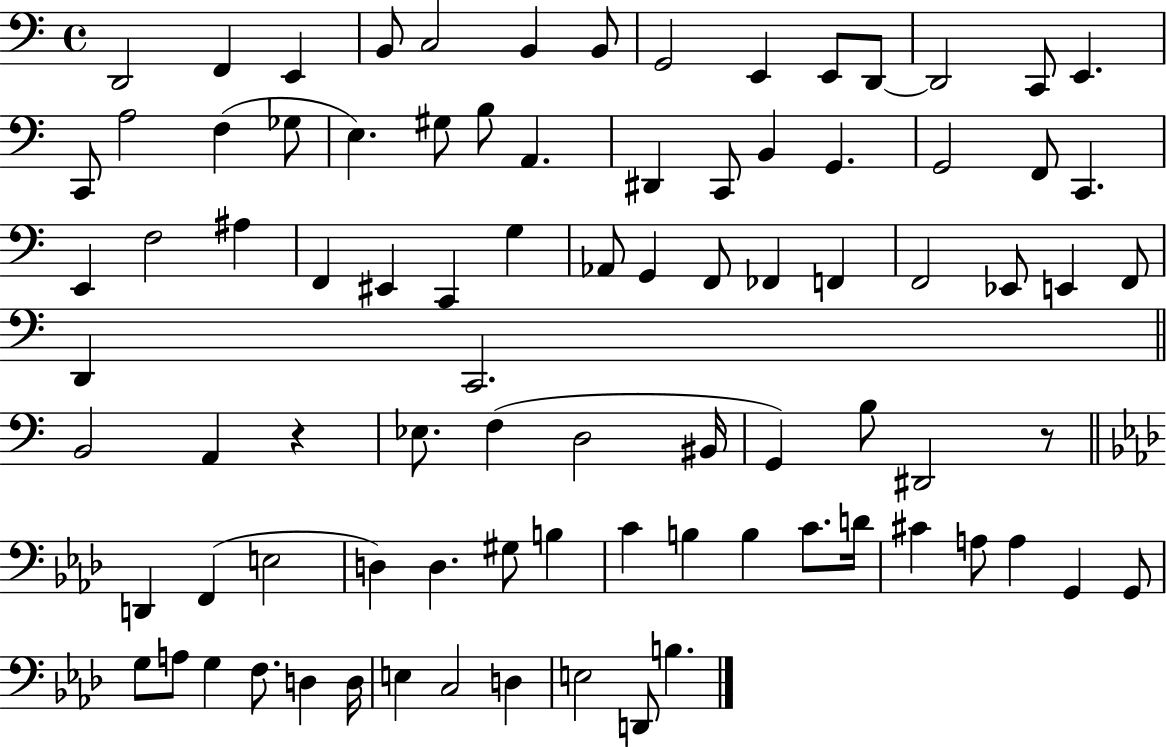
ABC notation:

X:1
T:
M:C
L:1/8
K:C clef=bass
D,,4 F,,2 E,,2 | B,, C,4 B,,2 B,, | G,,4 E,,2 E,, D,,- | D,,4 C,, E,,3 |
C,, A,4 (F,2 _G, | E,3) ^G, B, A,,3 | ^D,,2 C,, B,,2 G,,3 | G,,4 F,, C,,3 |
E,,2 F,4 ^A,2 | F,,2 ^E,,2 C,,2 G,2 | _A,, G,,2 F,, _F,,2 =F,,2 | F,,4 _E,, =E,,2 F,, |
D,,2 C,,6 ||
K:C clef=bass
B,,4 A,,2 z2 | _E,3/2 (F,2 D,4 ^B,,/2 | G,,2) B, ^D,,4 z ||
K:Ab clef=bass
=D,,2 (F,,2 =E,4 | =D,2) =D,3 ^G, =B,2 | C2 =B,2 =B,2 C3/2 =D/2 | ^C2 =A, =A,2 G,,2 G,, |
G, =A, G,2 F,3/2 =D,2 =D,/2 | =E,2 C,4 =D,2 | =E,4 =D,, =B,3 |]